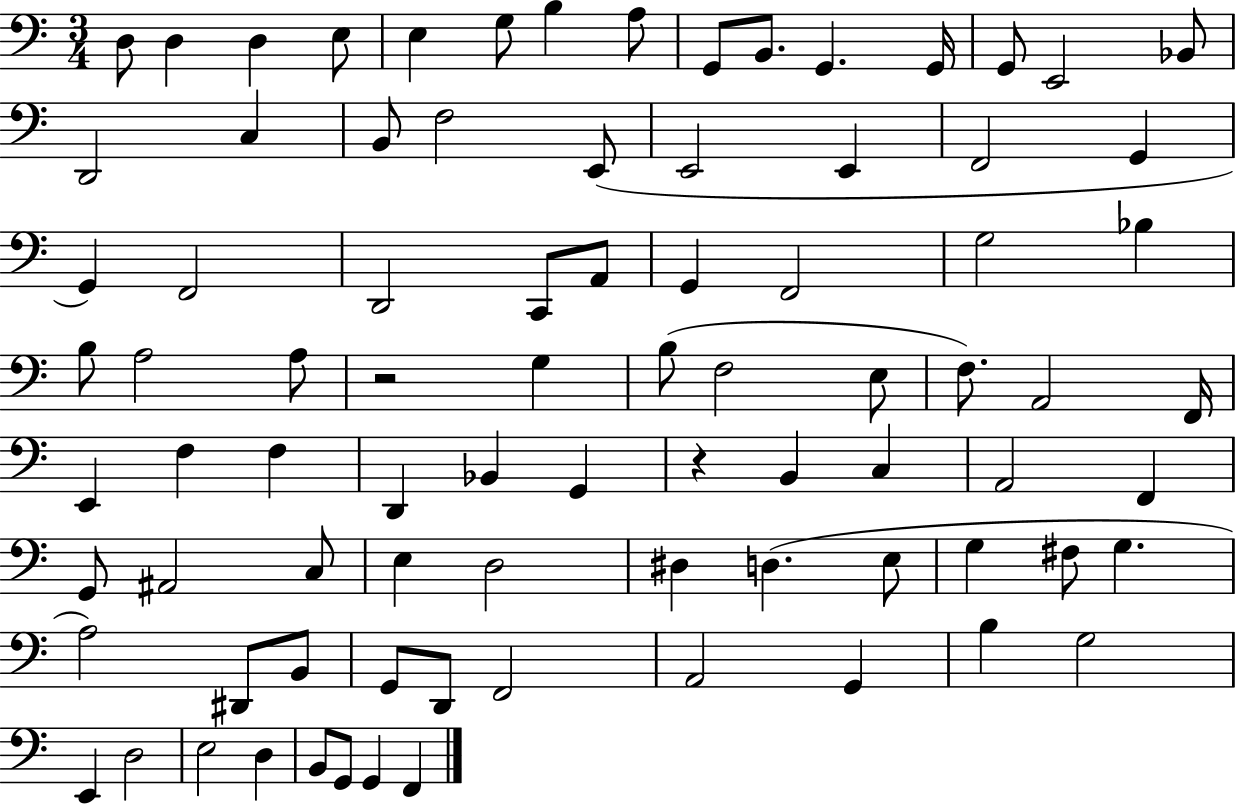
D3/e D3/q D3/q E3/e E3/q G3/e B3/q A3/e G2/e B2/e. G2/q. G2/s G2/e E2/h Bb2/e D2/h C3/q B2/e F3/h E2/e E2/h E2/q F2/h G2/q G2/q F2/h D2/h C2/e A2/e G2/q F2/h G3/h Bb3/q B3/e A3/h A3/e R/h G3/q B3/e F3/h E3/e F3/e. A2/h F2/s E2/q F3/q F3/q D2/q Bb2/q G2/q R/q B2/q C3/q A2/h F2/q G2/e A#2/h C3/e E3/q D3/h D#3/q D3/q. E3/e G3/q F#3/e G3/q. A3/h D#2/e B2/e G2/e D2/e F2/h A2/h G2/q B3/q G3/h E2/q D3/h E3/h D3/q B2/e G2/e G2/q F2/q